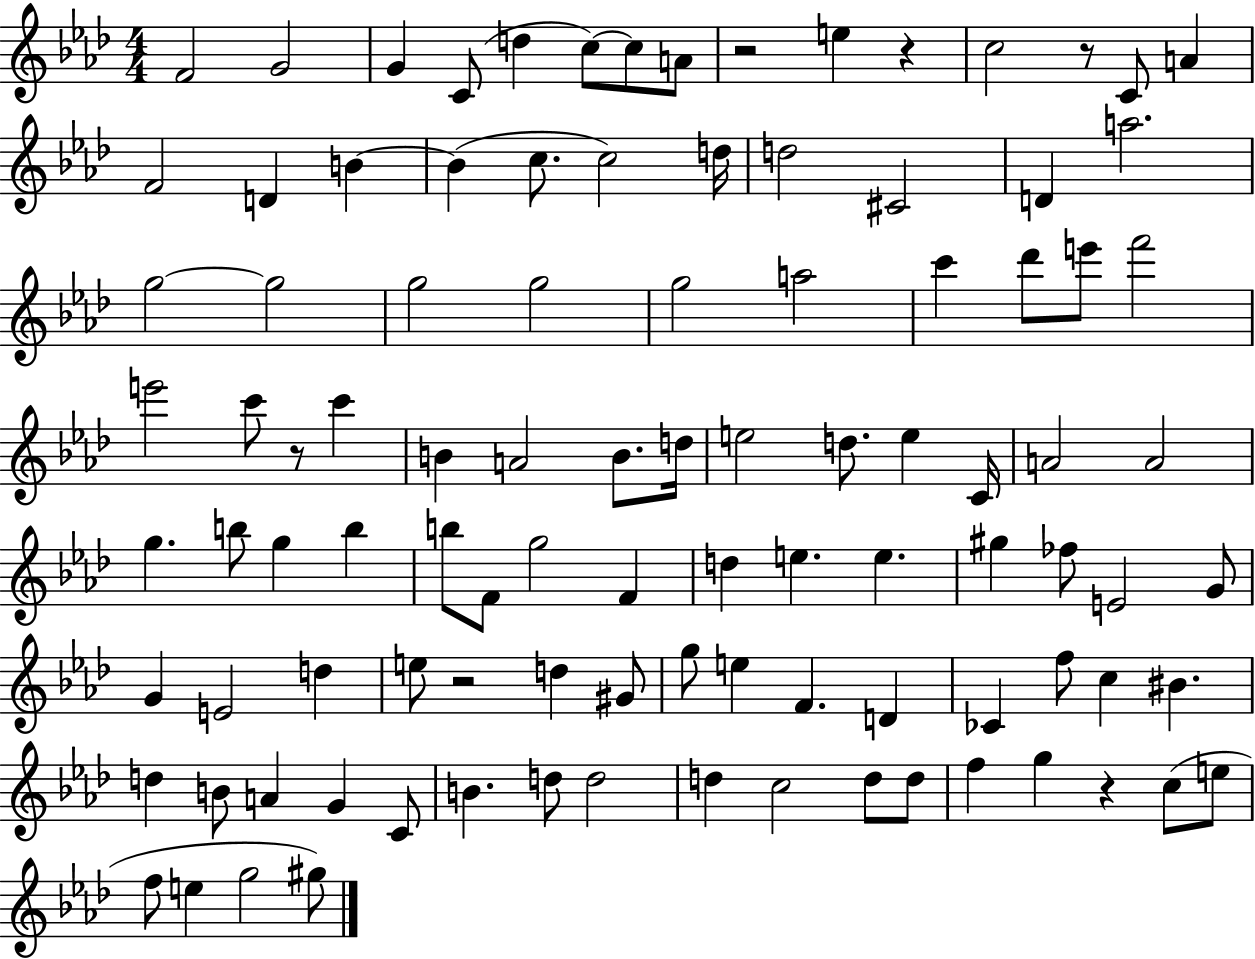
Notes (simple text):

F4/h G4/h G4/q C4/e D5/q C5/e C5/e A4/e R/h E5/q R/q C5/h R/e C4/e A4/q F4/h D4/q B4/q B4/q C5/e. C5/h D5/s D5/h C#4/h D4/q A5/h. G5/h G5/h G5/h G5/h G5/h A5/h C6/q Db6/e E6/e F6/h E6/h C6/e R/e C6/q B4/q A4/h B4/e. D5/s E5/h D5/e. E5/q C4/s A4/h A4/h G5/q. B5/e G5/q B5/q B5/e F4/e G5/h F4/q D5/q E5/q. E5/q. G#5/q Fb5/e E4/h G4/e G4/q E4/h D5/q E5/e R/h D5/q G#4/e G5/e E5/q F4/q. D4/q Cb4/q F5/e C5/q B#4/q. D5/q B4/e A4/q G4/q C4/e B4/q. D5/e D5/h D5/q C5/h D5/e D5/e F5/q G5/q R/q C5/e E5/e F5/e E5/q G5/h G#5/e